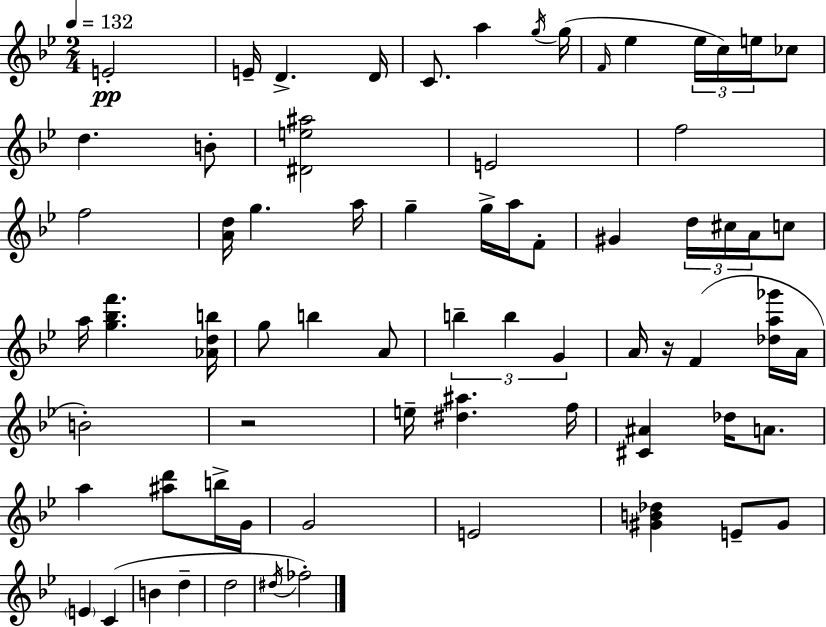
E4/h E4/s D4/q. D4/s C4/e. A5/q {G5/s} G5/s {F4/s} Eb5/q 3(Eb5/s C5/s E5/s) Cb5/e D5/q. B4/e [D#4,E5,A#5]/h E4/h F5/h F5/h [A4,D5]/s G5/q. A5/s G5/q G5/s A5/s F4/e G#4/q 3(D5/s C#5/s A4/s) C5/e A5/s [G5,Bb5,F6]/q. [Ab4,D5,B5]/s G5/e B5/q A4/e 3(B5/q B5/q G4/q) A4/s R/s F4/q [Db5,A5,Gb6]/s A4/s B4/h R/h E5/s [D#5,A#5]/q. F5/s [C#4,A#4]/q Db5/s A4/e. A5/q [A#5,D6]/e B5/s G4/s G4/h E4/h [G#4,B4,Db5]/q E4/e G#4/e E4/q C4/q B4/q D5/q D5/h {D#5/s} Fb5/h